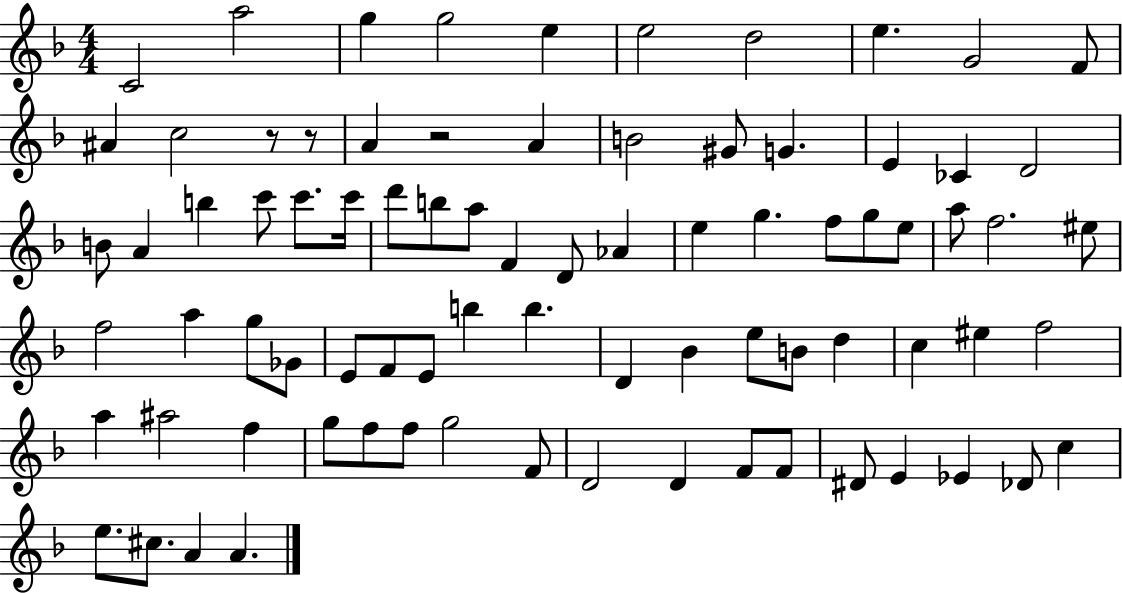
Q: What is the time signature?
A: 4/4